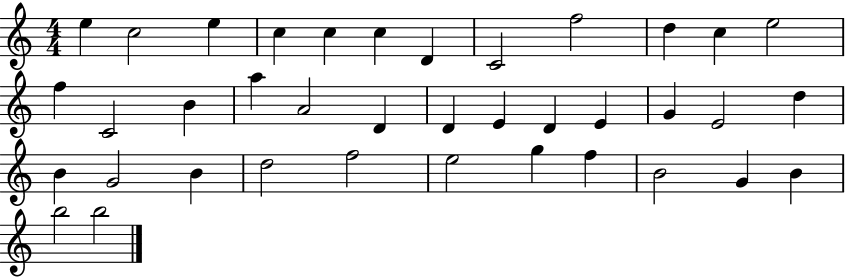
X:1
T:
M:4/4
L:1/8
K:C
e2 c4 e2 | c2 c2 c2 D2 | C4 f4 | d2 c2 e4 |
f2 C4 B2 | a2 A4 D2 | D2 E2 D2 E2 | G2 E4 d2 |
B2 G4 B2 | d4 f4 | e4 g2 f2 | B4 G2 B2 |
b4 b4 |]